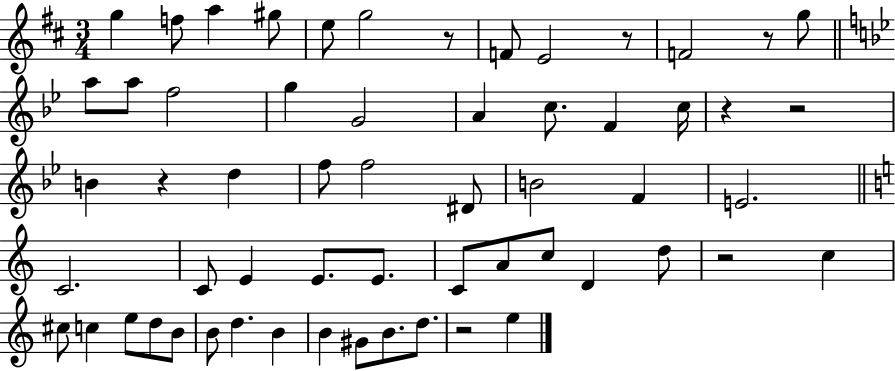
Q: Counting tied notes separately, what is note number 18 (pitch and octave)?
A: F4